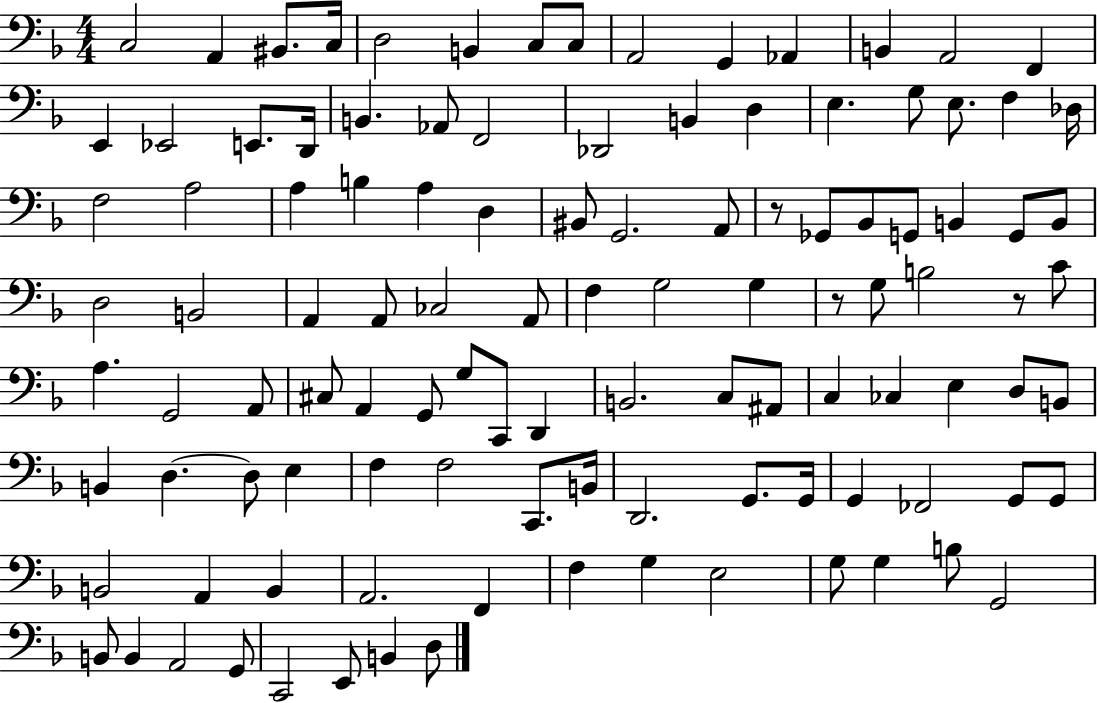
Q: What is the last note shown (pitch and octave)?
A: D3